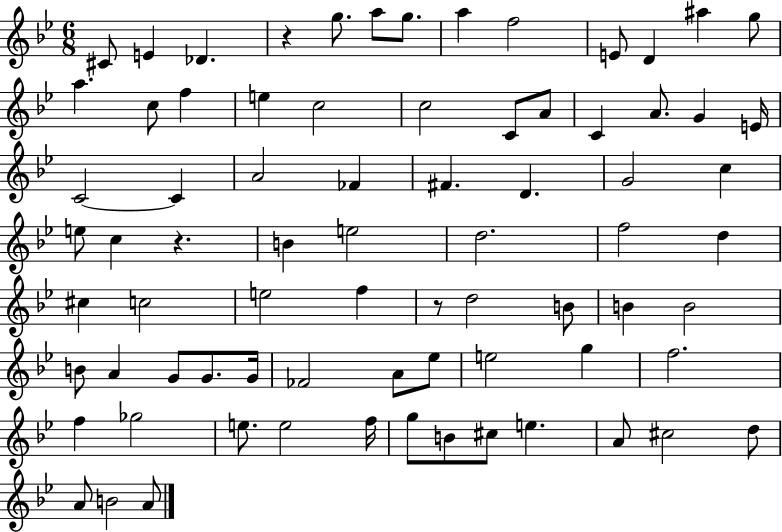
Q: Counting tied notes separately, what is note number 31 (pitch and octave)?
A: G4